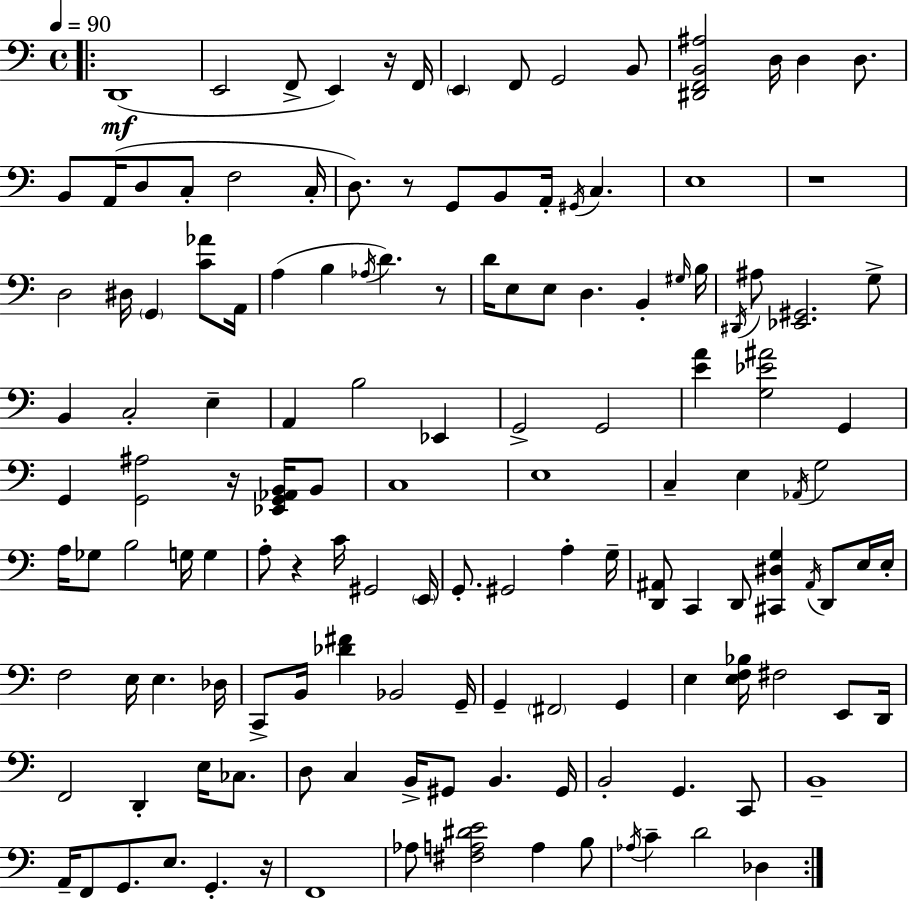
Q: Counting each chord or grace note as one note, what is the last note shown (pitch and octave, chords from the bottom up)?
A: Db3